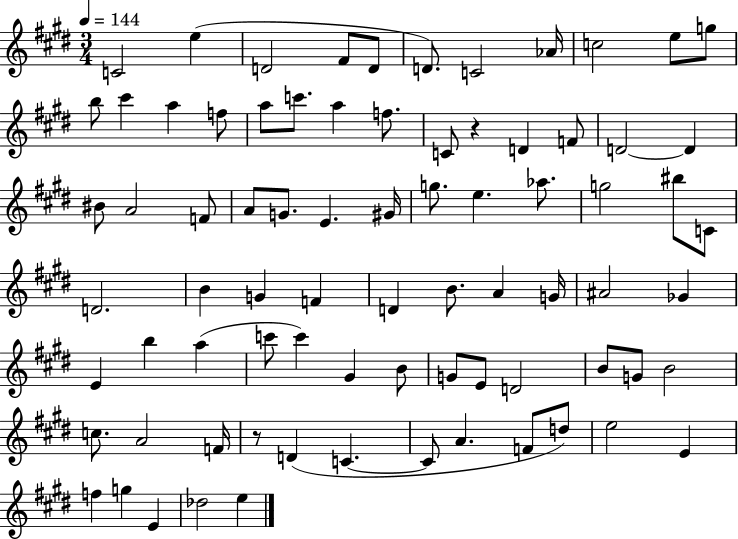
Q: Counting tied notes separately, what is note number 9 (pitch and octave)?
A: C5